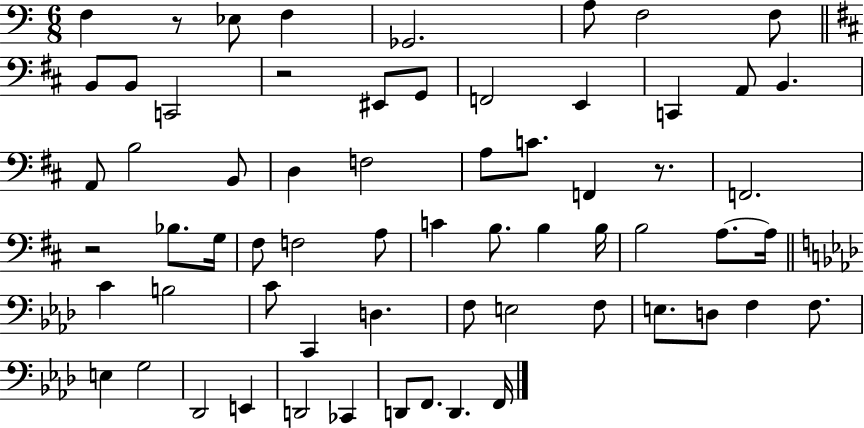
F3/q R/e Eb3/e F3/q Gb2/h. A3/e F3/h F3/e B2/e B2/e C2/h R/h E#2/e G2/e F2/h E2/q C2/q A2/e B2/q. A2/e B3/h B2/e D3/q F3/h A3/e C4/e. F2/q R/e. F2/h. R/h Bb3/e. G3/s F#3/e F3/h A3/e C4/q B3/e. B3/q B3/s B3/h A3/e. A3/s C4/q B3/h C4/e C2/q D3/q. F3/e E3/h F3/e E3/e. D3/e F3/q F3/e. E3/q G3/h Db2/h E2/q D2/h Cb2/q D2/e F2/e. D2/q. F2/s